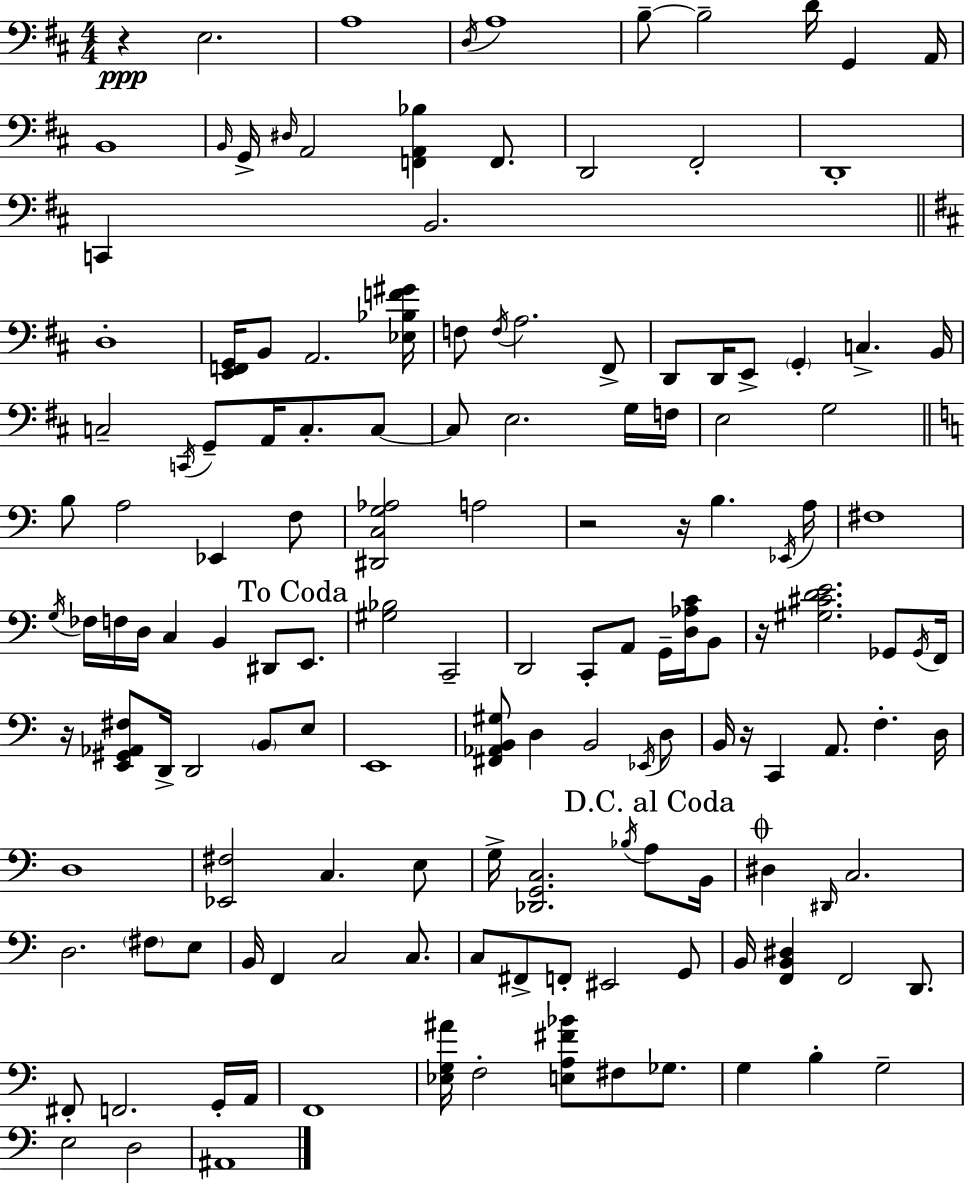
{
  \clef bass
  \numericTimeSignature
  \time 4/4
  \key d \major
  r4\ppp e2. | a1 | \acciaccatura { d16 } a1 | b8--~ b2-- d'16 g,4 a,16 | \break b,1 | \grace { b,16 } g,16-> \grace { dis16 } a,2 <f, a, bes>4 f,8. | d,2 fis,2-. | d,1-. | \break c,4 b,2. | \bar "||" \break \key b \minor d1-. | <e, f, g,>16 b,8 a,2. <ees bes f' gis'>16 | f8 \acciaccatura { f16 } a2. fis,8-> | d,8 d,16 e,8-> \parenthesize g,4-. c4.-> b,16 | \break c2-- \acciaccatura { c,16 } g,8-- a,16 c8.-. c8~ | c8 e2. g16 f16 | e2 g2 | \bar "||" \break \key c \major b8 a2 ees,4 f8 | <dis, c g aes>2 a2 | r2 r16 b4. \acciaccatura { ees,16 } a16 | fis1 | \break \acciaccatura { g16 } fes16 f16 d16 c4 b,4 dis,8 e,8. | \once \override Score.RehearsalMark.break-visibility = #begin-of-line-invisible \once \override Score.RehearsalMark.self-alignment-X = #RIGHT \mark "To Coda" <gis bes>2 c,2-- | d,2 c,8-. a,8 g,16-- <d aes c'>16 b,8 | r16 <gis cis' d' e'>2. ges,8 \acciaccatura { ges,16 } f,16 | \break r16 <e, gis, aes, fis>8 d,16-> d,2 \parenthesize b,8 e8 | e,1 | <fis, aes, b, gis>8 d4 b,2 \acciaccatura { ees,16 } d8 | b,16 r16 c,4 a,8. f4.-. d16 | \break d1 | <ees, fis>2 c4. e8 | g16-> <des, g, c>2. \acciaccatura { bes16 } a8 b,16 | \once \override Score.RehearsalMark.break-visibility = #begin-of-line-invisible \once \override Score.RehearsalMark.self-alignment-X = #RIGHT \mark "D.C. al Coda" <>^\markup { \musicglyph "scripts.coda" } dis4 \grace { dis,16 } c2. | \break d2. \parenthesize fis8 e8 | b,16 f,4 c2 c8. | c8 fis,8-> f,8-. eis,2 g,8 | b,16 <f, b, dis>4 f,2 d,8. | \break fis,8-. f,2. g,16-. a,16 | f,1 | <ees g ais'>16 f2-. <e a fis' bes'>8 fis8 ges8. | g4 b4-. g2-- | \break e2 d2 | ais,1 | \bar "|."
}